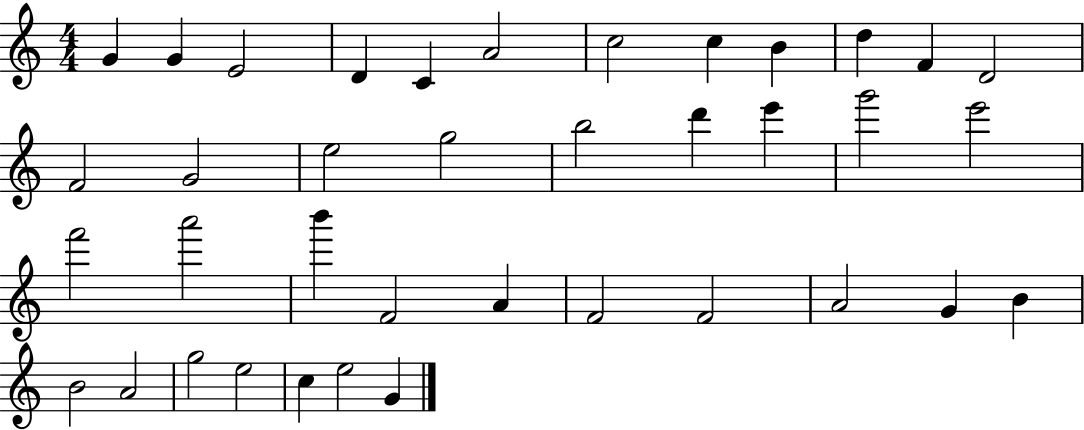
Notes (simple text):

G4/q G4/q E4/h D4/q C4/q A4/h C5/h C5/q B4/q D5/q F4/q D4/h F4/h G4/h E5/h G5/h B5/h D6/q E6/q G6/h E6/h F6/h A6/h B6/q F4/h A4/q F4/h F4/h A4/h G4/q B4/q B4/h A4/h G5/h E5/h C5/q E5/h G4/q